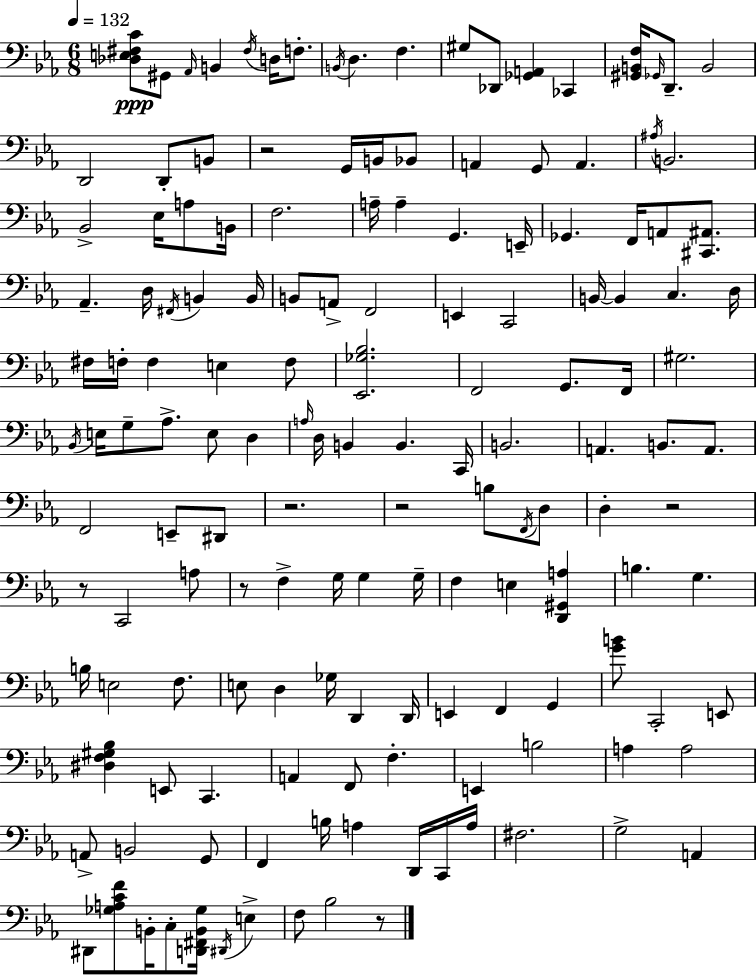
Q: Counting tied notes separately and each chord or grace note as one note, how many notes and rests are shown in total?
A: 151